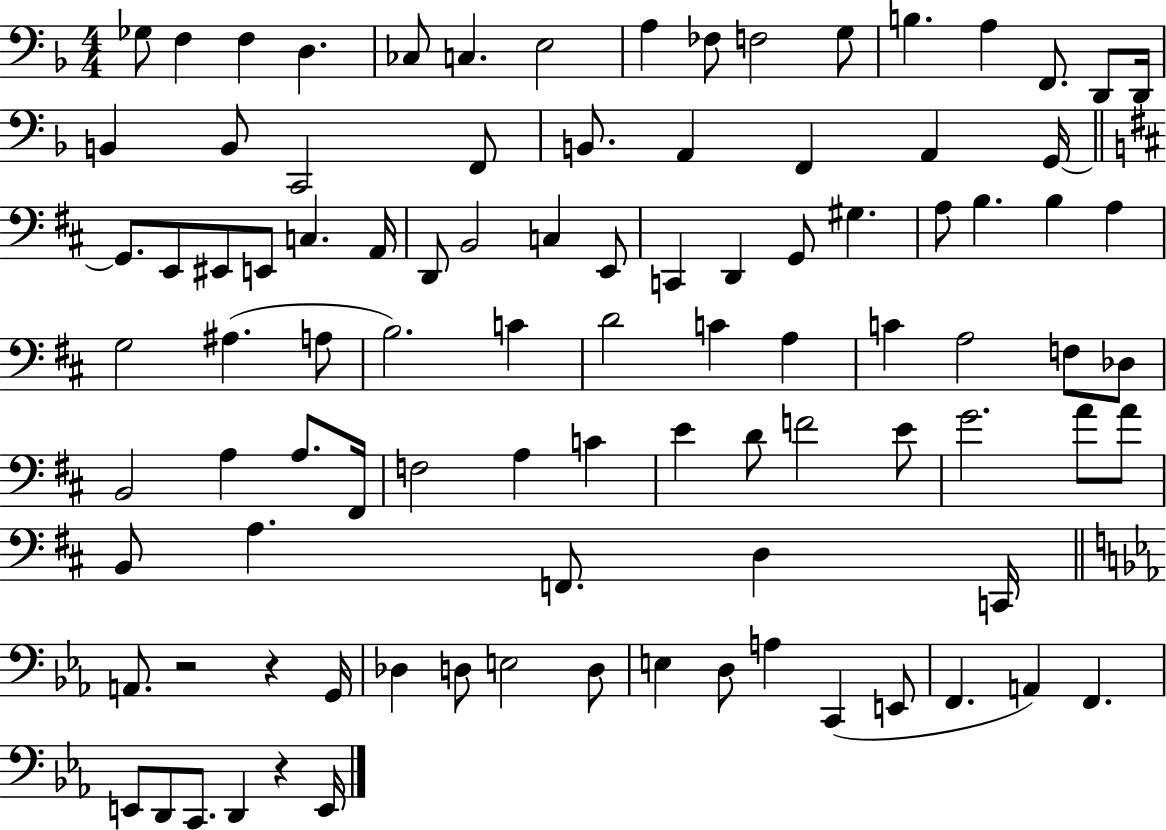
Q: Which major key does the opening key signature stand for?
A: F major